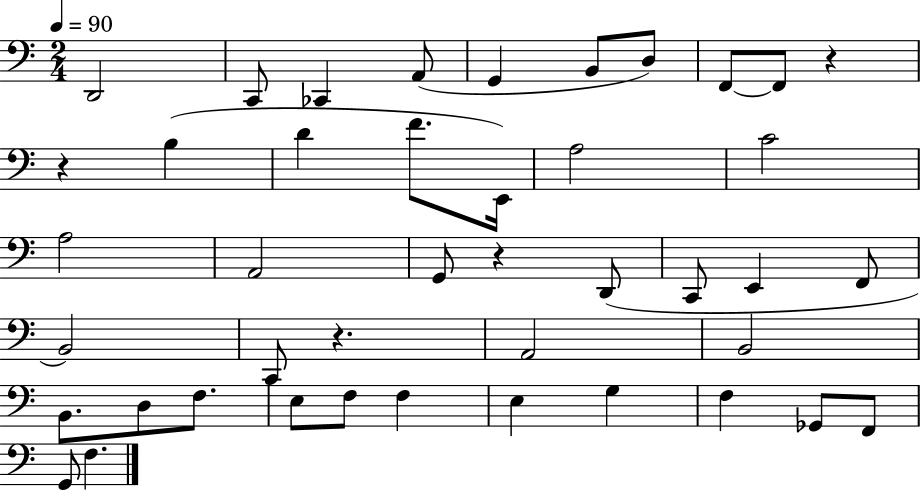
{
  \clef bass
  \numericTimeSignature
  \time 2/4
  \key c \major
  \tempo 4 = 90
  d,2 | c,8 ces,4 a,8( | g,4 b,8 d8) | f,8~ f,8 r4 | \break r4 b4( | d'4 f'8. e,16) | a2 | c'2 | \break a2 | a,2 | g,8 r4 d,8( | c,8 e,4 f,8 | \break b,2) | c,8 r4. | a,2 | b,2 | \break b,8. d8 f8. | e8 f8 f4 | e4 g4 | f4 ges,8 f,8 | \break g,8 f4. | \bar "|."
}